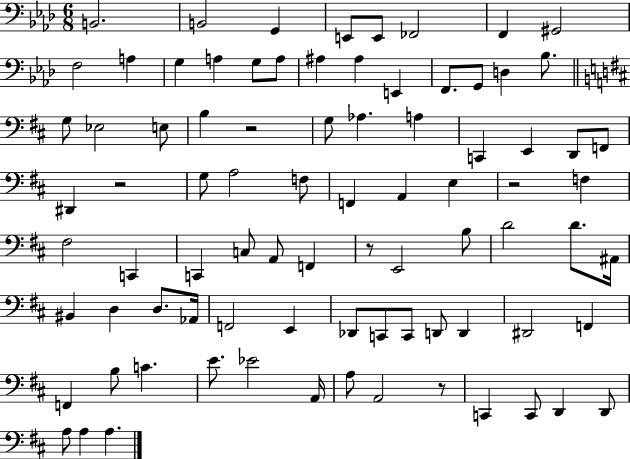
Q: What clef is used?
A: bass